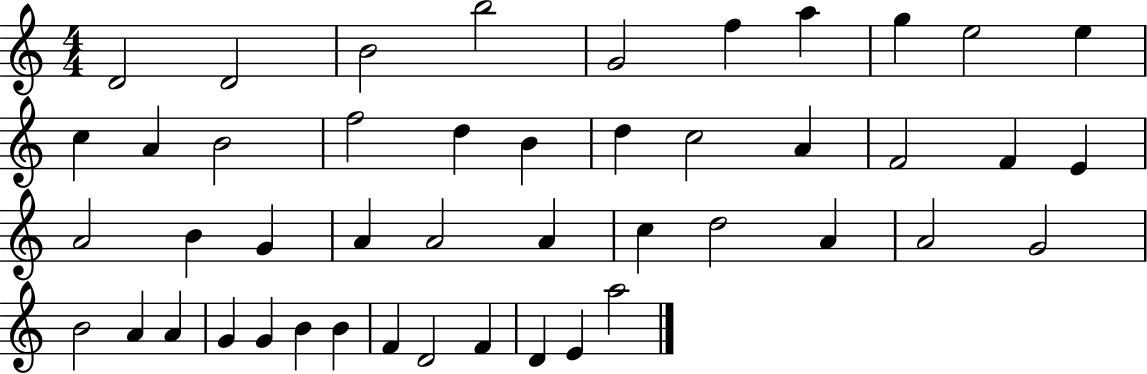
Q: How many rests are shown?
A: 0